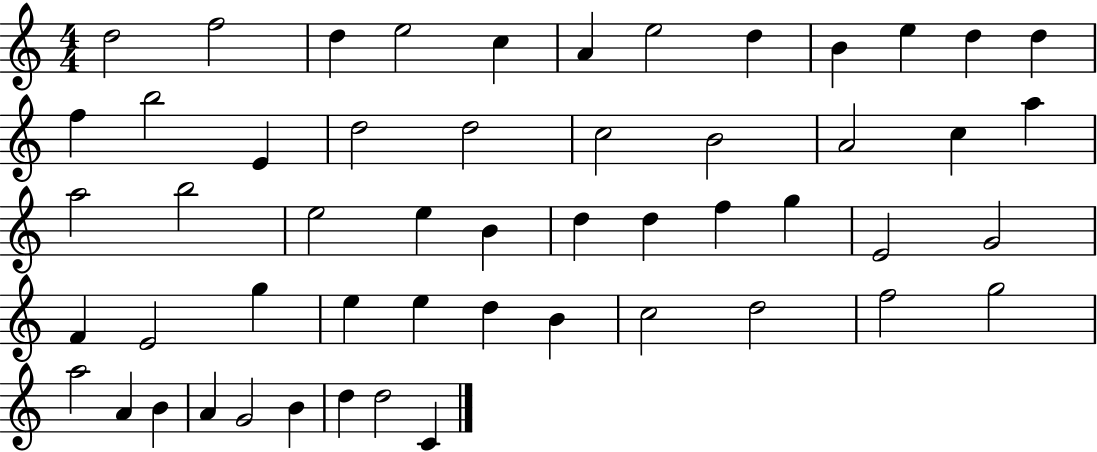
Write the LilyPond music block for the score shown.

{
  \clef treble
  \numericTimeSignature
  \time 4/4
  \key c \major
  d''2 f''2 | d''4 e''2 c''4 | a'4 e''2 d''4 | b'4 e''4 d''4 d''4 | \break f''4 b''2 e'4 | d''2 d''2 | c''2 b'2 | a'2 c''4 a''4 | \break a''2 b''2 | e''2 e''4 b'4 | d''4 d''4 f''4 g''4 | e'2 g'2 | \break f'4 e'2 g''4 | e''4 e''4 d''4 b'4 | c''2 d''2 | f''2 g''2 | \break a''2 a'4 b'4 | a'4 g'2 b'4 | d''4 d''2 c'4 | \bar "|."
}